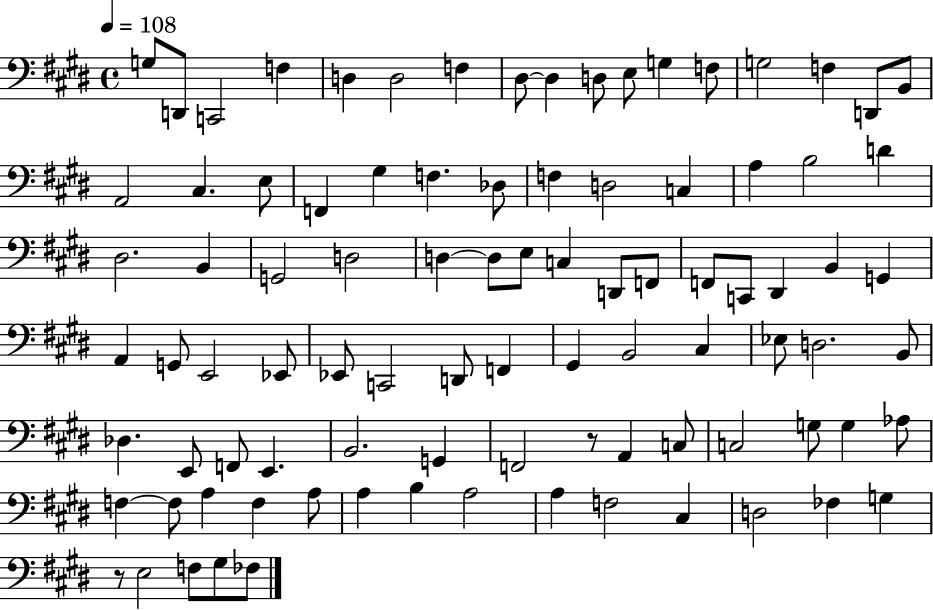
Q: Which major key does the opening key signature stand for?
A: E major